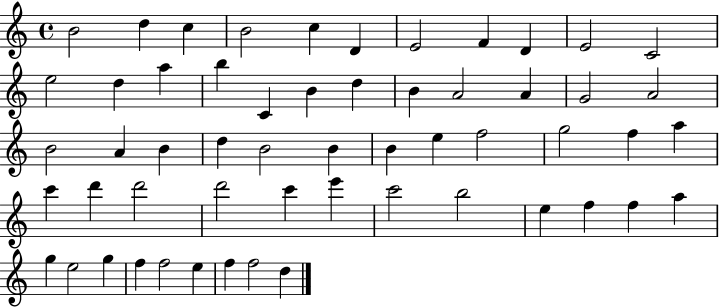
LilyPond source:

{
  \clef treble
  \time 4/4
  \defaultTimeSignature
  \key c \major
  b'2 d''4 c''4 | b'2 c''4 d'4 | e'2 f'4 d'4 | e'2 c'2 | \break e''2 d''4 a''4 | b''4 c'4 b'4 d''4 | b'4 a'2 a'4 | g'2 a'2 | \break b'2 a'4 b'4 | d''4 b'2 b'4 | b'4 e''4 f''2 | g''2 f''4 a''4 | \break c'''4 d'''4 d'''2 | d'''2 c'''4 e'''4 | c'''2 b''2 | e''4 f''4 f''4 a''4 | \break g''4 e''2 g''4 | f''4 f''2 e''4 | f''4 f''2 d''4 | \bar "|."
}